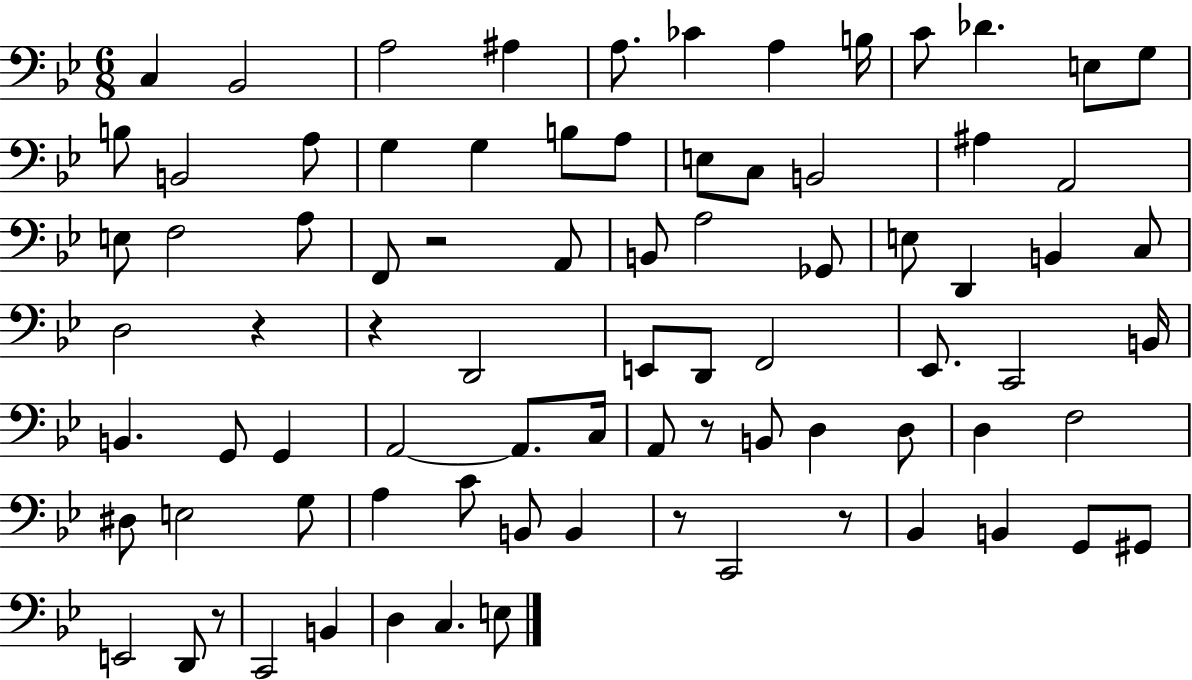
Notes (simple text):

C3/q Bb2/h A3/h A#3/q A3/e. Cb4/q A3/q B3/s C4/e Db4/q. E3/e G3/e B3/e B2/h A3/e G3/q G3/q B3/e A3/e E3/e C3/e B2/h A#3/q A2/h E3/e F3/h A3/e F2/e R/h A2/e B2/e A3/h Gb2/e E3/e D2/q B2/q C3/e D3/h R/q R/q D2/h E2/e D2/e F2/h Eb2/e. C2/h B2/s B2/q. G2/e G2/q A2/h A2/e. C3/s A2/e R/e B2/e D3/q D3/e D3/q F3/h D#3/e E3/h G3/e A3/q C4/e B2/e B2/q R/e C2/h R/e Bb2/q B2/q G2/e G#2/e E2/h D2/e R/e C2/h B2/q D3/q C3/q. E3/e